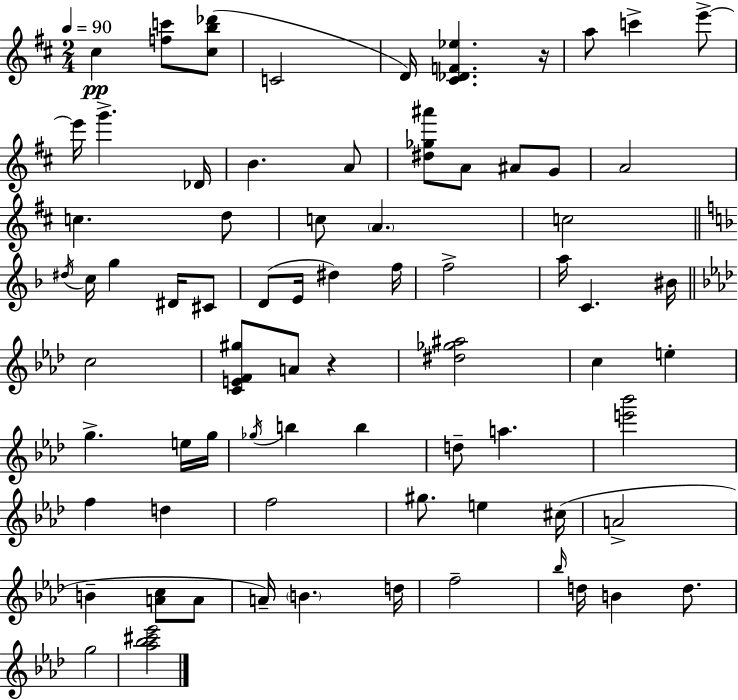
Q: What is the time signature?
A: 2/4